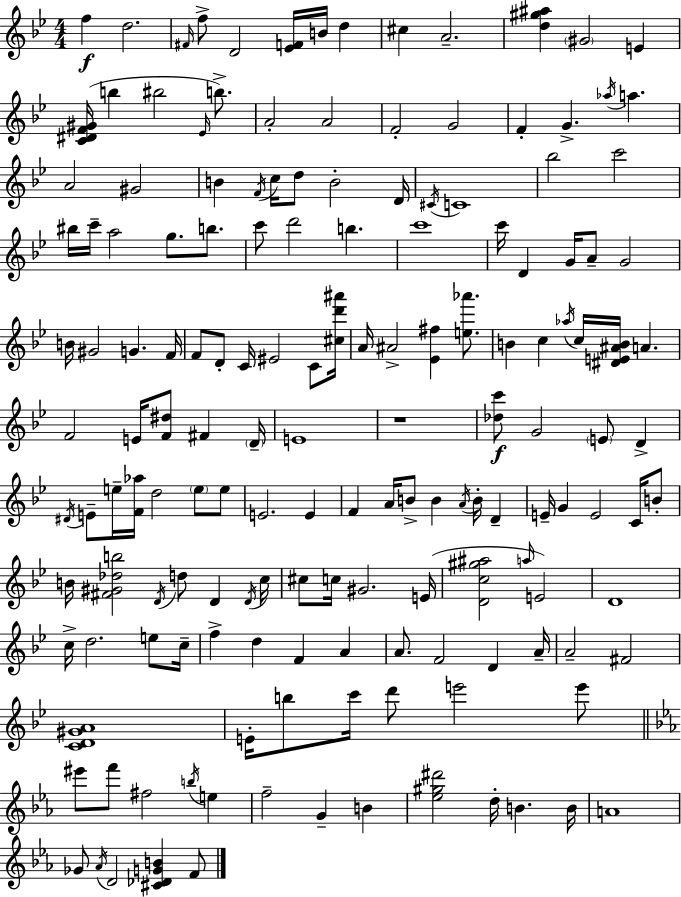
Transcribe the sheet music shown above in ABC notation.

X:1
T:
M:4/4
L:1/8
K:Gm
!f!f2 d6 | {^F/2} !accent!=f D4 [E=F]/2 =B/2 d2 | ^c2 !tenuto!A6 | [d^g^a]2 ^G4 =E2 |
([C^DF^G]/2 =b2 ^b4 {E/2} !accent!=b3/2) | .A4 A4 | .F4 G4 | .F2 !accent!G3 {/_a/2} =a3 |
A4 ^G4 | =B2 {/F/2} c/2 d .=B4 D/2 | {/^C/2} =C8 | b4 c'4 |
^b/2 !tenuto!c'/2 a4 g3/2 =b3/2 | c' d'4 =b3 | c'8 | c'/2 D2 G/2 !tenuto!A G4 |
=B/2 ^G4 =G3 F/2 | F .D C/2 ^E4 C [^cd'^a']/2 | A/2 !accent!^A4 [E^f]2 [=e_a']3/2 | =B2 c2 {/_a/2} c/2 [^D=E^A=B]/2 =A3 |
F4 =E/2 [F^d] ^F2 !tenuto!=D/2 | =E8 | z8 | !f![_dc'] G4 =E !accent!=D2 |
{/^D/2} !tenuto!=E !tenuto!=e/2 [F_a]/2 =d4 =e =e | =E6 =E2 | F2 A/2 !accent!=B =B2 {/A/2} .=B/2 !tenuto!D2 | !tenuto!=E/2 G2 =E4 C/2 .=B |
=B/2 [^F^G_d=b]4 {/=D/2} =d =D2 {/=D/2} c/2 | ^c =c/2 ^G6 (=E/2 | [Dc^g^a]4 {=a/2} =E4) | D8 |
!accent!c/2 d6 =e !tenuto!c/2 | !accent!f2 d2 F2 A2 | A3/2 F4 D2 !tenuto!A/2 | !tenuto!A4 ^F4 |
[CD^GA]8 | .=E/2 =b c'/2 d' =e'4 =e' ||
K:Cm
^e' f' ^f4 {/=b/2} =e2 | !tenuto!f4 !tenuto!G2 =B2 | [e^g^d']4 .=d/2 =B3 =B/2 | =A8 |
_G {/A/2} D4 [^C_D=G=B]2 F |]